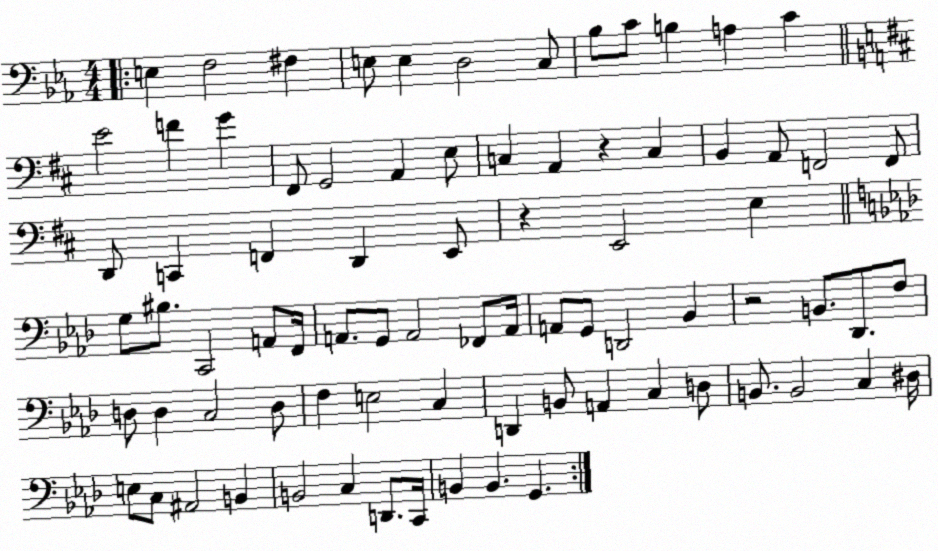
X:1
T:
M:4/4
L:1/8
K:Eb clef=bass
|: =E,2 F,4 ^F,2 | =E, =E,2 D,4 C, | B, C =B,2 =A,2 C2 ||
K:D clef=bass
E4 =F2 G2 | F,, G,,4 A,,2 E, | =C,2 A,,2 z2 =C,2 | B,,2 A,, =F,,4 =F,, |
D,, =C,,2 =F,,2 D,,2 E,, | z2 E,,4 E,2 ||
K:Ab clef=bass
G, ^B,3/2 C,,4 =A,, F,,/2 | =A,,3/2 G,, =A,,4 _F,, =A,,/2 | =A,, G,, =D,,4 B,,2 | z4 =B,,3/2 D,,3/2 F, |
=D, =D,2 C,4 =D, | F,2 =E,4 C,2 | =D,,2 =B,, =A,,2 C,2 =D, | =B,,3/2 =B,,4 C,2 ^D,/2 |
=E, C, ^A,,4 =B,,2 | =B,,4 C,2 =D,,3/2 C,,/2 | =B,,2 =B,,3 G,,3 :|